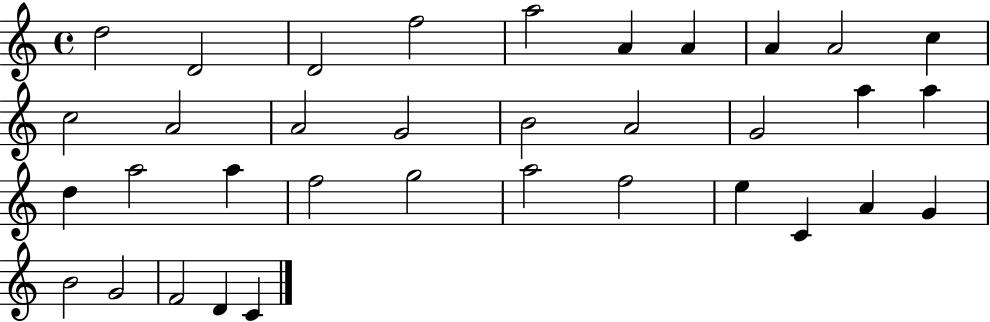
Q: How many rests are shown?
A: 0